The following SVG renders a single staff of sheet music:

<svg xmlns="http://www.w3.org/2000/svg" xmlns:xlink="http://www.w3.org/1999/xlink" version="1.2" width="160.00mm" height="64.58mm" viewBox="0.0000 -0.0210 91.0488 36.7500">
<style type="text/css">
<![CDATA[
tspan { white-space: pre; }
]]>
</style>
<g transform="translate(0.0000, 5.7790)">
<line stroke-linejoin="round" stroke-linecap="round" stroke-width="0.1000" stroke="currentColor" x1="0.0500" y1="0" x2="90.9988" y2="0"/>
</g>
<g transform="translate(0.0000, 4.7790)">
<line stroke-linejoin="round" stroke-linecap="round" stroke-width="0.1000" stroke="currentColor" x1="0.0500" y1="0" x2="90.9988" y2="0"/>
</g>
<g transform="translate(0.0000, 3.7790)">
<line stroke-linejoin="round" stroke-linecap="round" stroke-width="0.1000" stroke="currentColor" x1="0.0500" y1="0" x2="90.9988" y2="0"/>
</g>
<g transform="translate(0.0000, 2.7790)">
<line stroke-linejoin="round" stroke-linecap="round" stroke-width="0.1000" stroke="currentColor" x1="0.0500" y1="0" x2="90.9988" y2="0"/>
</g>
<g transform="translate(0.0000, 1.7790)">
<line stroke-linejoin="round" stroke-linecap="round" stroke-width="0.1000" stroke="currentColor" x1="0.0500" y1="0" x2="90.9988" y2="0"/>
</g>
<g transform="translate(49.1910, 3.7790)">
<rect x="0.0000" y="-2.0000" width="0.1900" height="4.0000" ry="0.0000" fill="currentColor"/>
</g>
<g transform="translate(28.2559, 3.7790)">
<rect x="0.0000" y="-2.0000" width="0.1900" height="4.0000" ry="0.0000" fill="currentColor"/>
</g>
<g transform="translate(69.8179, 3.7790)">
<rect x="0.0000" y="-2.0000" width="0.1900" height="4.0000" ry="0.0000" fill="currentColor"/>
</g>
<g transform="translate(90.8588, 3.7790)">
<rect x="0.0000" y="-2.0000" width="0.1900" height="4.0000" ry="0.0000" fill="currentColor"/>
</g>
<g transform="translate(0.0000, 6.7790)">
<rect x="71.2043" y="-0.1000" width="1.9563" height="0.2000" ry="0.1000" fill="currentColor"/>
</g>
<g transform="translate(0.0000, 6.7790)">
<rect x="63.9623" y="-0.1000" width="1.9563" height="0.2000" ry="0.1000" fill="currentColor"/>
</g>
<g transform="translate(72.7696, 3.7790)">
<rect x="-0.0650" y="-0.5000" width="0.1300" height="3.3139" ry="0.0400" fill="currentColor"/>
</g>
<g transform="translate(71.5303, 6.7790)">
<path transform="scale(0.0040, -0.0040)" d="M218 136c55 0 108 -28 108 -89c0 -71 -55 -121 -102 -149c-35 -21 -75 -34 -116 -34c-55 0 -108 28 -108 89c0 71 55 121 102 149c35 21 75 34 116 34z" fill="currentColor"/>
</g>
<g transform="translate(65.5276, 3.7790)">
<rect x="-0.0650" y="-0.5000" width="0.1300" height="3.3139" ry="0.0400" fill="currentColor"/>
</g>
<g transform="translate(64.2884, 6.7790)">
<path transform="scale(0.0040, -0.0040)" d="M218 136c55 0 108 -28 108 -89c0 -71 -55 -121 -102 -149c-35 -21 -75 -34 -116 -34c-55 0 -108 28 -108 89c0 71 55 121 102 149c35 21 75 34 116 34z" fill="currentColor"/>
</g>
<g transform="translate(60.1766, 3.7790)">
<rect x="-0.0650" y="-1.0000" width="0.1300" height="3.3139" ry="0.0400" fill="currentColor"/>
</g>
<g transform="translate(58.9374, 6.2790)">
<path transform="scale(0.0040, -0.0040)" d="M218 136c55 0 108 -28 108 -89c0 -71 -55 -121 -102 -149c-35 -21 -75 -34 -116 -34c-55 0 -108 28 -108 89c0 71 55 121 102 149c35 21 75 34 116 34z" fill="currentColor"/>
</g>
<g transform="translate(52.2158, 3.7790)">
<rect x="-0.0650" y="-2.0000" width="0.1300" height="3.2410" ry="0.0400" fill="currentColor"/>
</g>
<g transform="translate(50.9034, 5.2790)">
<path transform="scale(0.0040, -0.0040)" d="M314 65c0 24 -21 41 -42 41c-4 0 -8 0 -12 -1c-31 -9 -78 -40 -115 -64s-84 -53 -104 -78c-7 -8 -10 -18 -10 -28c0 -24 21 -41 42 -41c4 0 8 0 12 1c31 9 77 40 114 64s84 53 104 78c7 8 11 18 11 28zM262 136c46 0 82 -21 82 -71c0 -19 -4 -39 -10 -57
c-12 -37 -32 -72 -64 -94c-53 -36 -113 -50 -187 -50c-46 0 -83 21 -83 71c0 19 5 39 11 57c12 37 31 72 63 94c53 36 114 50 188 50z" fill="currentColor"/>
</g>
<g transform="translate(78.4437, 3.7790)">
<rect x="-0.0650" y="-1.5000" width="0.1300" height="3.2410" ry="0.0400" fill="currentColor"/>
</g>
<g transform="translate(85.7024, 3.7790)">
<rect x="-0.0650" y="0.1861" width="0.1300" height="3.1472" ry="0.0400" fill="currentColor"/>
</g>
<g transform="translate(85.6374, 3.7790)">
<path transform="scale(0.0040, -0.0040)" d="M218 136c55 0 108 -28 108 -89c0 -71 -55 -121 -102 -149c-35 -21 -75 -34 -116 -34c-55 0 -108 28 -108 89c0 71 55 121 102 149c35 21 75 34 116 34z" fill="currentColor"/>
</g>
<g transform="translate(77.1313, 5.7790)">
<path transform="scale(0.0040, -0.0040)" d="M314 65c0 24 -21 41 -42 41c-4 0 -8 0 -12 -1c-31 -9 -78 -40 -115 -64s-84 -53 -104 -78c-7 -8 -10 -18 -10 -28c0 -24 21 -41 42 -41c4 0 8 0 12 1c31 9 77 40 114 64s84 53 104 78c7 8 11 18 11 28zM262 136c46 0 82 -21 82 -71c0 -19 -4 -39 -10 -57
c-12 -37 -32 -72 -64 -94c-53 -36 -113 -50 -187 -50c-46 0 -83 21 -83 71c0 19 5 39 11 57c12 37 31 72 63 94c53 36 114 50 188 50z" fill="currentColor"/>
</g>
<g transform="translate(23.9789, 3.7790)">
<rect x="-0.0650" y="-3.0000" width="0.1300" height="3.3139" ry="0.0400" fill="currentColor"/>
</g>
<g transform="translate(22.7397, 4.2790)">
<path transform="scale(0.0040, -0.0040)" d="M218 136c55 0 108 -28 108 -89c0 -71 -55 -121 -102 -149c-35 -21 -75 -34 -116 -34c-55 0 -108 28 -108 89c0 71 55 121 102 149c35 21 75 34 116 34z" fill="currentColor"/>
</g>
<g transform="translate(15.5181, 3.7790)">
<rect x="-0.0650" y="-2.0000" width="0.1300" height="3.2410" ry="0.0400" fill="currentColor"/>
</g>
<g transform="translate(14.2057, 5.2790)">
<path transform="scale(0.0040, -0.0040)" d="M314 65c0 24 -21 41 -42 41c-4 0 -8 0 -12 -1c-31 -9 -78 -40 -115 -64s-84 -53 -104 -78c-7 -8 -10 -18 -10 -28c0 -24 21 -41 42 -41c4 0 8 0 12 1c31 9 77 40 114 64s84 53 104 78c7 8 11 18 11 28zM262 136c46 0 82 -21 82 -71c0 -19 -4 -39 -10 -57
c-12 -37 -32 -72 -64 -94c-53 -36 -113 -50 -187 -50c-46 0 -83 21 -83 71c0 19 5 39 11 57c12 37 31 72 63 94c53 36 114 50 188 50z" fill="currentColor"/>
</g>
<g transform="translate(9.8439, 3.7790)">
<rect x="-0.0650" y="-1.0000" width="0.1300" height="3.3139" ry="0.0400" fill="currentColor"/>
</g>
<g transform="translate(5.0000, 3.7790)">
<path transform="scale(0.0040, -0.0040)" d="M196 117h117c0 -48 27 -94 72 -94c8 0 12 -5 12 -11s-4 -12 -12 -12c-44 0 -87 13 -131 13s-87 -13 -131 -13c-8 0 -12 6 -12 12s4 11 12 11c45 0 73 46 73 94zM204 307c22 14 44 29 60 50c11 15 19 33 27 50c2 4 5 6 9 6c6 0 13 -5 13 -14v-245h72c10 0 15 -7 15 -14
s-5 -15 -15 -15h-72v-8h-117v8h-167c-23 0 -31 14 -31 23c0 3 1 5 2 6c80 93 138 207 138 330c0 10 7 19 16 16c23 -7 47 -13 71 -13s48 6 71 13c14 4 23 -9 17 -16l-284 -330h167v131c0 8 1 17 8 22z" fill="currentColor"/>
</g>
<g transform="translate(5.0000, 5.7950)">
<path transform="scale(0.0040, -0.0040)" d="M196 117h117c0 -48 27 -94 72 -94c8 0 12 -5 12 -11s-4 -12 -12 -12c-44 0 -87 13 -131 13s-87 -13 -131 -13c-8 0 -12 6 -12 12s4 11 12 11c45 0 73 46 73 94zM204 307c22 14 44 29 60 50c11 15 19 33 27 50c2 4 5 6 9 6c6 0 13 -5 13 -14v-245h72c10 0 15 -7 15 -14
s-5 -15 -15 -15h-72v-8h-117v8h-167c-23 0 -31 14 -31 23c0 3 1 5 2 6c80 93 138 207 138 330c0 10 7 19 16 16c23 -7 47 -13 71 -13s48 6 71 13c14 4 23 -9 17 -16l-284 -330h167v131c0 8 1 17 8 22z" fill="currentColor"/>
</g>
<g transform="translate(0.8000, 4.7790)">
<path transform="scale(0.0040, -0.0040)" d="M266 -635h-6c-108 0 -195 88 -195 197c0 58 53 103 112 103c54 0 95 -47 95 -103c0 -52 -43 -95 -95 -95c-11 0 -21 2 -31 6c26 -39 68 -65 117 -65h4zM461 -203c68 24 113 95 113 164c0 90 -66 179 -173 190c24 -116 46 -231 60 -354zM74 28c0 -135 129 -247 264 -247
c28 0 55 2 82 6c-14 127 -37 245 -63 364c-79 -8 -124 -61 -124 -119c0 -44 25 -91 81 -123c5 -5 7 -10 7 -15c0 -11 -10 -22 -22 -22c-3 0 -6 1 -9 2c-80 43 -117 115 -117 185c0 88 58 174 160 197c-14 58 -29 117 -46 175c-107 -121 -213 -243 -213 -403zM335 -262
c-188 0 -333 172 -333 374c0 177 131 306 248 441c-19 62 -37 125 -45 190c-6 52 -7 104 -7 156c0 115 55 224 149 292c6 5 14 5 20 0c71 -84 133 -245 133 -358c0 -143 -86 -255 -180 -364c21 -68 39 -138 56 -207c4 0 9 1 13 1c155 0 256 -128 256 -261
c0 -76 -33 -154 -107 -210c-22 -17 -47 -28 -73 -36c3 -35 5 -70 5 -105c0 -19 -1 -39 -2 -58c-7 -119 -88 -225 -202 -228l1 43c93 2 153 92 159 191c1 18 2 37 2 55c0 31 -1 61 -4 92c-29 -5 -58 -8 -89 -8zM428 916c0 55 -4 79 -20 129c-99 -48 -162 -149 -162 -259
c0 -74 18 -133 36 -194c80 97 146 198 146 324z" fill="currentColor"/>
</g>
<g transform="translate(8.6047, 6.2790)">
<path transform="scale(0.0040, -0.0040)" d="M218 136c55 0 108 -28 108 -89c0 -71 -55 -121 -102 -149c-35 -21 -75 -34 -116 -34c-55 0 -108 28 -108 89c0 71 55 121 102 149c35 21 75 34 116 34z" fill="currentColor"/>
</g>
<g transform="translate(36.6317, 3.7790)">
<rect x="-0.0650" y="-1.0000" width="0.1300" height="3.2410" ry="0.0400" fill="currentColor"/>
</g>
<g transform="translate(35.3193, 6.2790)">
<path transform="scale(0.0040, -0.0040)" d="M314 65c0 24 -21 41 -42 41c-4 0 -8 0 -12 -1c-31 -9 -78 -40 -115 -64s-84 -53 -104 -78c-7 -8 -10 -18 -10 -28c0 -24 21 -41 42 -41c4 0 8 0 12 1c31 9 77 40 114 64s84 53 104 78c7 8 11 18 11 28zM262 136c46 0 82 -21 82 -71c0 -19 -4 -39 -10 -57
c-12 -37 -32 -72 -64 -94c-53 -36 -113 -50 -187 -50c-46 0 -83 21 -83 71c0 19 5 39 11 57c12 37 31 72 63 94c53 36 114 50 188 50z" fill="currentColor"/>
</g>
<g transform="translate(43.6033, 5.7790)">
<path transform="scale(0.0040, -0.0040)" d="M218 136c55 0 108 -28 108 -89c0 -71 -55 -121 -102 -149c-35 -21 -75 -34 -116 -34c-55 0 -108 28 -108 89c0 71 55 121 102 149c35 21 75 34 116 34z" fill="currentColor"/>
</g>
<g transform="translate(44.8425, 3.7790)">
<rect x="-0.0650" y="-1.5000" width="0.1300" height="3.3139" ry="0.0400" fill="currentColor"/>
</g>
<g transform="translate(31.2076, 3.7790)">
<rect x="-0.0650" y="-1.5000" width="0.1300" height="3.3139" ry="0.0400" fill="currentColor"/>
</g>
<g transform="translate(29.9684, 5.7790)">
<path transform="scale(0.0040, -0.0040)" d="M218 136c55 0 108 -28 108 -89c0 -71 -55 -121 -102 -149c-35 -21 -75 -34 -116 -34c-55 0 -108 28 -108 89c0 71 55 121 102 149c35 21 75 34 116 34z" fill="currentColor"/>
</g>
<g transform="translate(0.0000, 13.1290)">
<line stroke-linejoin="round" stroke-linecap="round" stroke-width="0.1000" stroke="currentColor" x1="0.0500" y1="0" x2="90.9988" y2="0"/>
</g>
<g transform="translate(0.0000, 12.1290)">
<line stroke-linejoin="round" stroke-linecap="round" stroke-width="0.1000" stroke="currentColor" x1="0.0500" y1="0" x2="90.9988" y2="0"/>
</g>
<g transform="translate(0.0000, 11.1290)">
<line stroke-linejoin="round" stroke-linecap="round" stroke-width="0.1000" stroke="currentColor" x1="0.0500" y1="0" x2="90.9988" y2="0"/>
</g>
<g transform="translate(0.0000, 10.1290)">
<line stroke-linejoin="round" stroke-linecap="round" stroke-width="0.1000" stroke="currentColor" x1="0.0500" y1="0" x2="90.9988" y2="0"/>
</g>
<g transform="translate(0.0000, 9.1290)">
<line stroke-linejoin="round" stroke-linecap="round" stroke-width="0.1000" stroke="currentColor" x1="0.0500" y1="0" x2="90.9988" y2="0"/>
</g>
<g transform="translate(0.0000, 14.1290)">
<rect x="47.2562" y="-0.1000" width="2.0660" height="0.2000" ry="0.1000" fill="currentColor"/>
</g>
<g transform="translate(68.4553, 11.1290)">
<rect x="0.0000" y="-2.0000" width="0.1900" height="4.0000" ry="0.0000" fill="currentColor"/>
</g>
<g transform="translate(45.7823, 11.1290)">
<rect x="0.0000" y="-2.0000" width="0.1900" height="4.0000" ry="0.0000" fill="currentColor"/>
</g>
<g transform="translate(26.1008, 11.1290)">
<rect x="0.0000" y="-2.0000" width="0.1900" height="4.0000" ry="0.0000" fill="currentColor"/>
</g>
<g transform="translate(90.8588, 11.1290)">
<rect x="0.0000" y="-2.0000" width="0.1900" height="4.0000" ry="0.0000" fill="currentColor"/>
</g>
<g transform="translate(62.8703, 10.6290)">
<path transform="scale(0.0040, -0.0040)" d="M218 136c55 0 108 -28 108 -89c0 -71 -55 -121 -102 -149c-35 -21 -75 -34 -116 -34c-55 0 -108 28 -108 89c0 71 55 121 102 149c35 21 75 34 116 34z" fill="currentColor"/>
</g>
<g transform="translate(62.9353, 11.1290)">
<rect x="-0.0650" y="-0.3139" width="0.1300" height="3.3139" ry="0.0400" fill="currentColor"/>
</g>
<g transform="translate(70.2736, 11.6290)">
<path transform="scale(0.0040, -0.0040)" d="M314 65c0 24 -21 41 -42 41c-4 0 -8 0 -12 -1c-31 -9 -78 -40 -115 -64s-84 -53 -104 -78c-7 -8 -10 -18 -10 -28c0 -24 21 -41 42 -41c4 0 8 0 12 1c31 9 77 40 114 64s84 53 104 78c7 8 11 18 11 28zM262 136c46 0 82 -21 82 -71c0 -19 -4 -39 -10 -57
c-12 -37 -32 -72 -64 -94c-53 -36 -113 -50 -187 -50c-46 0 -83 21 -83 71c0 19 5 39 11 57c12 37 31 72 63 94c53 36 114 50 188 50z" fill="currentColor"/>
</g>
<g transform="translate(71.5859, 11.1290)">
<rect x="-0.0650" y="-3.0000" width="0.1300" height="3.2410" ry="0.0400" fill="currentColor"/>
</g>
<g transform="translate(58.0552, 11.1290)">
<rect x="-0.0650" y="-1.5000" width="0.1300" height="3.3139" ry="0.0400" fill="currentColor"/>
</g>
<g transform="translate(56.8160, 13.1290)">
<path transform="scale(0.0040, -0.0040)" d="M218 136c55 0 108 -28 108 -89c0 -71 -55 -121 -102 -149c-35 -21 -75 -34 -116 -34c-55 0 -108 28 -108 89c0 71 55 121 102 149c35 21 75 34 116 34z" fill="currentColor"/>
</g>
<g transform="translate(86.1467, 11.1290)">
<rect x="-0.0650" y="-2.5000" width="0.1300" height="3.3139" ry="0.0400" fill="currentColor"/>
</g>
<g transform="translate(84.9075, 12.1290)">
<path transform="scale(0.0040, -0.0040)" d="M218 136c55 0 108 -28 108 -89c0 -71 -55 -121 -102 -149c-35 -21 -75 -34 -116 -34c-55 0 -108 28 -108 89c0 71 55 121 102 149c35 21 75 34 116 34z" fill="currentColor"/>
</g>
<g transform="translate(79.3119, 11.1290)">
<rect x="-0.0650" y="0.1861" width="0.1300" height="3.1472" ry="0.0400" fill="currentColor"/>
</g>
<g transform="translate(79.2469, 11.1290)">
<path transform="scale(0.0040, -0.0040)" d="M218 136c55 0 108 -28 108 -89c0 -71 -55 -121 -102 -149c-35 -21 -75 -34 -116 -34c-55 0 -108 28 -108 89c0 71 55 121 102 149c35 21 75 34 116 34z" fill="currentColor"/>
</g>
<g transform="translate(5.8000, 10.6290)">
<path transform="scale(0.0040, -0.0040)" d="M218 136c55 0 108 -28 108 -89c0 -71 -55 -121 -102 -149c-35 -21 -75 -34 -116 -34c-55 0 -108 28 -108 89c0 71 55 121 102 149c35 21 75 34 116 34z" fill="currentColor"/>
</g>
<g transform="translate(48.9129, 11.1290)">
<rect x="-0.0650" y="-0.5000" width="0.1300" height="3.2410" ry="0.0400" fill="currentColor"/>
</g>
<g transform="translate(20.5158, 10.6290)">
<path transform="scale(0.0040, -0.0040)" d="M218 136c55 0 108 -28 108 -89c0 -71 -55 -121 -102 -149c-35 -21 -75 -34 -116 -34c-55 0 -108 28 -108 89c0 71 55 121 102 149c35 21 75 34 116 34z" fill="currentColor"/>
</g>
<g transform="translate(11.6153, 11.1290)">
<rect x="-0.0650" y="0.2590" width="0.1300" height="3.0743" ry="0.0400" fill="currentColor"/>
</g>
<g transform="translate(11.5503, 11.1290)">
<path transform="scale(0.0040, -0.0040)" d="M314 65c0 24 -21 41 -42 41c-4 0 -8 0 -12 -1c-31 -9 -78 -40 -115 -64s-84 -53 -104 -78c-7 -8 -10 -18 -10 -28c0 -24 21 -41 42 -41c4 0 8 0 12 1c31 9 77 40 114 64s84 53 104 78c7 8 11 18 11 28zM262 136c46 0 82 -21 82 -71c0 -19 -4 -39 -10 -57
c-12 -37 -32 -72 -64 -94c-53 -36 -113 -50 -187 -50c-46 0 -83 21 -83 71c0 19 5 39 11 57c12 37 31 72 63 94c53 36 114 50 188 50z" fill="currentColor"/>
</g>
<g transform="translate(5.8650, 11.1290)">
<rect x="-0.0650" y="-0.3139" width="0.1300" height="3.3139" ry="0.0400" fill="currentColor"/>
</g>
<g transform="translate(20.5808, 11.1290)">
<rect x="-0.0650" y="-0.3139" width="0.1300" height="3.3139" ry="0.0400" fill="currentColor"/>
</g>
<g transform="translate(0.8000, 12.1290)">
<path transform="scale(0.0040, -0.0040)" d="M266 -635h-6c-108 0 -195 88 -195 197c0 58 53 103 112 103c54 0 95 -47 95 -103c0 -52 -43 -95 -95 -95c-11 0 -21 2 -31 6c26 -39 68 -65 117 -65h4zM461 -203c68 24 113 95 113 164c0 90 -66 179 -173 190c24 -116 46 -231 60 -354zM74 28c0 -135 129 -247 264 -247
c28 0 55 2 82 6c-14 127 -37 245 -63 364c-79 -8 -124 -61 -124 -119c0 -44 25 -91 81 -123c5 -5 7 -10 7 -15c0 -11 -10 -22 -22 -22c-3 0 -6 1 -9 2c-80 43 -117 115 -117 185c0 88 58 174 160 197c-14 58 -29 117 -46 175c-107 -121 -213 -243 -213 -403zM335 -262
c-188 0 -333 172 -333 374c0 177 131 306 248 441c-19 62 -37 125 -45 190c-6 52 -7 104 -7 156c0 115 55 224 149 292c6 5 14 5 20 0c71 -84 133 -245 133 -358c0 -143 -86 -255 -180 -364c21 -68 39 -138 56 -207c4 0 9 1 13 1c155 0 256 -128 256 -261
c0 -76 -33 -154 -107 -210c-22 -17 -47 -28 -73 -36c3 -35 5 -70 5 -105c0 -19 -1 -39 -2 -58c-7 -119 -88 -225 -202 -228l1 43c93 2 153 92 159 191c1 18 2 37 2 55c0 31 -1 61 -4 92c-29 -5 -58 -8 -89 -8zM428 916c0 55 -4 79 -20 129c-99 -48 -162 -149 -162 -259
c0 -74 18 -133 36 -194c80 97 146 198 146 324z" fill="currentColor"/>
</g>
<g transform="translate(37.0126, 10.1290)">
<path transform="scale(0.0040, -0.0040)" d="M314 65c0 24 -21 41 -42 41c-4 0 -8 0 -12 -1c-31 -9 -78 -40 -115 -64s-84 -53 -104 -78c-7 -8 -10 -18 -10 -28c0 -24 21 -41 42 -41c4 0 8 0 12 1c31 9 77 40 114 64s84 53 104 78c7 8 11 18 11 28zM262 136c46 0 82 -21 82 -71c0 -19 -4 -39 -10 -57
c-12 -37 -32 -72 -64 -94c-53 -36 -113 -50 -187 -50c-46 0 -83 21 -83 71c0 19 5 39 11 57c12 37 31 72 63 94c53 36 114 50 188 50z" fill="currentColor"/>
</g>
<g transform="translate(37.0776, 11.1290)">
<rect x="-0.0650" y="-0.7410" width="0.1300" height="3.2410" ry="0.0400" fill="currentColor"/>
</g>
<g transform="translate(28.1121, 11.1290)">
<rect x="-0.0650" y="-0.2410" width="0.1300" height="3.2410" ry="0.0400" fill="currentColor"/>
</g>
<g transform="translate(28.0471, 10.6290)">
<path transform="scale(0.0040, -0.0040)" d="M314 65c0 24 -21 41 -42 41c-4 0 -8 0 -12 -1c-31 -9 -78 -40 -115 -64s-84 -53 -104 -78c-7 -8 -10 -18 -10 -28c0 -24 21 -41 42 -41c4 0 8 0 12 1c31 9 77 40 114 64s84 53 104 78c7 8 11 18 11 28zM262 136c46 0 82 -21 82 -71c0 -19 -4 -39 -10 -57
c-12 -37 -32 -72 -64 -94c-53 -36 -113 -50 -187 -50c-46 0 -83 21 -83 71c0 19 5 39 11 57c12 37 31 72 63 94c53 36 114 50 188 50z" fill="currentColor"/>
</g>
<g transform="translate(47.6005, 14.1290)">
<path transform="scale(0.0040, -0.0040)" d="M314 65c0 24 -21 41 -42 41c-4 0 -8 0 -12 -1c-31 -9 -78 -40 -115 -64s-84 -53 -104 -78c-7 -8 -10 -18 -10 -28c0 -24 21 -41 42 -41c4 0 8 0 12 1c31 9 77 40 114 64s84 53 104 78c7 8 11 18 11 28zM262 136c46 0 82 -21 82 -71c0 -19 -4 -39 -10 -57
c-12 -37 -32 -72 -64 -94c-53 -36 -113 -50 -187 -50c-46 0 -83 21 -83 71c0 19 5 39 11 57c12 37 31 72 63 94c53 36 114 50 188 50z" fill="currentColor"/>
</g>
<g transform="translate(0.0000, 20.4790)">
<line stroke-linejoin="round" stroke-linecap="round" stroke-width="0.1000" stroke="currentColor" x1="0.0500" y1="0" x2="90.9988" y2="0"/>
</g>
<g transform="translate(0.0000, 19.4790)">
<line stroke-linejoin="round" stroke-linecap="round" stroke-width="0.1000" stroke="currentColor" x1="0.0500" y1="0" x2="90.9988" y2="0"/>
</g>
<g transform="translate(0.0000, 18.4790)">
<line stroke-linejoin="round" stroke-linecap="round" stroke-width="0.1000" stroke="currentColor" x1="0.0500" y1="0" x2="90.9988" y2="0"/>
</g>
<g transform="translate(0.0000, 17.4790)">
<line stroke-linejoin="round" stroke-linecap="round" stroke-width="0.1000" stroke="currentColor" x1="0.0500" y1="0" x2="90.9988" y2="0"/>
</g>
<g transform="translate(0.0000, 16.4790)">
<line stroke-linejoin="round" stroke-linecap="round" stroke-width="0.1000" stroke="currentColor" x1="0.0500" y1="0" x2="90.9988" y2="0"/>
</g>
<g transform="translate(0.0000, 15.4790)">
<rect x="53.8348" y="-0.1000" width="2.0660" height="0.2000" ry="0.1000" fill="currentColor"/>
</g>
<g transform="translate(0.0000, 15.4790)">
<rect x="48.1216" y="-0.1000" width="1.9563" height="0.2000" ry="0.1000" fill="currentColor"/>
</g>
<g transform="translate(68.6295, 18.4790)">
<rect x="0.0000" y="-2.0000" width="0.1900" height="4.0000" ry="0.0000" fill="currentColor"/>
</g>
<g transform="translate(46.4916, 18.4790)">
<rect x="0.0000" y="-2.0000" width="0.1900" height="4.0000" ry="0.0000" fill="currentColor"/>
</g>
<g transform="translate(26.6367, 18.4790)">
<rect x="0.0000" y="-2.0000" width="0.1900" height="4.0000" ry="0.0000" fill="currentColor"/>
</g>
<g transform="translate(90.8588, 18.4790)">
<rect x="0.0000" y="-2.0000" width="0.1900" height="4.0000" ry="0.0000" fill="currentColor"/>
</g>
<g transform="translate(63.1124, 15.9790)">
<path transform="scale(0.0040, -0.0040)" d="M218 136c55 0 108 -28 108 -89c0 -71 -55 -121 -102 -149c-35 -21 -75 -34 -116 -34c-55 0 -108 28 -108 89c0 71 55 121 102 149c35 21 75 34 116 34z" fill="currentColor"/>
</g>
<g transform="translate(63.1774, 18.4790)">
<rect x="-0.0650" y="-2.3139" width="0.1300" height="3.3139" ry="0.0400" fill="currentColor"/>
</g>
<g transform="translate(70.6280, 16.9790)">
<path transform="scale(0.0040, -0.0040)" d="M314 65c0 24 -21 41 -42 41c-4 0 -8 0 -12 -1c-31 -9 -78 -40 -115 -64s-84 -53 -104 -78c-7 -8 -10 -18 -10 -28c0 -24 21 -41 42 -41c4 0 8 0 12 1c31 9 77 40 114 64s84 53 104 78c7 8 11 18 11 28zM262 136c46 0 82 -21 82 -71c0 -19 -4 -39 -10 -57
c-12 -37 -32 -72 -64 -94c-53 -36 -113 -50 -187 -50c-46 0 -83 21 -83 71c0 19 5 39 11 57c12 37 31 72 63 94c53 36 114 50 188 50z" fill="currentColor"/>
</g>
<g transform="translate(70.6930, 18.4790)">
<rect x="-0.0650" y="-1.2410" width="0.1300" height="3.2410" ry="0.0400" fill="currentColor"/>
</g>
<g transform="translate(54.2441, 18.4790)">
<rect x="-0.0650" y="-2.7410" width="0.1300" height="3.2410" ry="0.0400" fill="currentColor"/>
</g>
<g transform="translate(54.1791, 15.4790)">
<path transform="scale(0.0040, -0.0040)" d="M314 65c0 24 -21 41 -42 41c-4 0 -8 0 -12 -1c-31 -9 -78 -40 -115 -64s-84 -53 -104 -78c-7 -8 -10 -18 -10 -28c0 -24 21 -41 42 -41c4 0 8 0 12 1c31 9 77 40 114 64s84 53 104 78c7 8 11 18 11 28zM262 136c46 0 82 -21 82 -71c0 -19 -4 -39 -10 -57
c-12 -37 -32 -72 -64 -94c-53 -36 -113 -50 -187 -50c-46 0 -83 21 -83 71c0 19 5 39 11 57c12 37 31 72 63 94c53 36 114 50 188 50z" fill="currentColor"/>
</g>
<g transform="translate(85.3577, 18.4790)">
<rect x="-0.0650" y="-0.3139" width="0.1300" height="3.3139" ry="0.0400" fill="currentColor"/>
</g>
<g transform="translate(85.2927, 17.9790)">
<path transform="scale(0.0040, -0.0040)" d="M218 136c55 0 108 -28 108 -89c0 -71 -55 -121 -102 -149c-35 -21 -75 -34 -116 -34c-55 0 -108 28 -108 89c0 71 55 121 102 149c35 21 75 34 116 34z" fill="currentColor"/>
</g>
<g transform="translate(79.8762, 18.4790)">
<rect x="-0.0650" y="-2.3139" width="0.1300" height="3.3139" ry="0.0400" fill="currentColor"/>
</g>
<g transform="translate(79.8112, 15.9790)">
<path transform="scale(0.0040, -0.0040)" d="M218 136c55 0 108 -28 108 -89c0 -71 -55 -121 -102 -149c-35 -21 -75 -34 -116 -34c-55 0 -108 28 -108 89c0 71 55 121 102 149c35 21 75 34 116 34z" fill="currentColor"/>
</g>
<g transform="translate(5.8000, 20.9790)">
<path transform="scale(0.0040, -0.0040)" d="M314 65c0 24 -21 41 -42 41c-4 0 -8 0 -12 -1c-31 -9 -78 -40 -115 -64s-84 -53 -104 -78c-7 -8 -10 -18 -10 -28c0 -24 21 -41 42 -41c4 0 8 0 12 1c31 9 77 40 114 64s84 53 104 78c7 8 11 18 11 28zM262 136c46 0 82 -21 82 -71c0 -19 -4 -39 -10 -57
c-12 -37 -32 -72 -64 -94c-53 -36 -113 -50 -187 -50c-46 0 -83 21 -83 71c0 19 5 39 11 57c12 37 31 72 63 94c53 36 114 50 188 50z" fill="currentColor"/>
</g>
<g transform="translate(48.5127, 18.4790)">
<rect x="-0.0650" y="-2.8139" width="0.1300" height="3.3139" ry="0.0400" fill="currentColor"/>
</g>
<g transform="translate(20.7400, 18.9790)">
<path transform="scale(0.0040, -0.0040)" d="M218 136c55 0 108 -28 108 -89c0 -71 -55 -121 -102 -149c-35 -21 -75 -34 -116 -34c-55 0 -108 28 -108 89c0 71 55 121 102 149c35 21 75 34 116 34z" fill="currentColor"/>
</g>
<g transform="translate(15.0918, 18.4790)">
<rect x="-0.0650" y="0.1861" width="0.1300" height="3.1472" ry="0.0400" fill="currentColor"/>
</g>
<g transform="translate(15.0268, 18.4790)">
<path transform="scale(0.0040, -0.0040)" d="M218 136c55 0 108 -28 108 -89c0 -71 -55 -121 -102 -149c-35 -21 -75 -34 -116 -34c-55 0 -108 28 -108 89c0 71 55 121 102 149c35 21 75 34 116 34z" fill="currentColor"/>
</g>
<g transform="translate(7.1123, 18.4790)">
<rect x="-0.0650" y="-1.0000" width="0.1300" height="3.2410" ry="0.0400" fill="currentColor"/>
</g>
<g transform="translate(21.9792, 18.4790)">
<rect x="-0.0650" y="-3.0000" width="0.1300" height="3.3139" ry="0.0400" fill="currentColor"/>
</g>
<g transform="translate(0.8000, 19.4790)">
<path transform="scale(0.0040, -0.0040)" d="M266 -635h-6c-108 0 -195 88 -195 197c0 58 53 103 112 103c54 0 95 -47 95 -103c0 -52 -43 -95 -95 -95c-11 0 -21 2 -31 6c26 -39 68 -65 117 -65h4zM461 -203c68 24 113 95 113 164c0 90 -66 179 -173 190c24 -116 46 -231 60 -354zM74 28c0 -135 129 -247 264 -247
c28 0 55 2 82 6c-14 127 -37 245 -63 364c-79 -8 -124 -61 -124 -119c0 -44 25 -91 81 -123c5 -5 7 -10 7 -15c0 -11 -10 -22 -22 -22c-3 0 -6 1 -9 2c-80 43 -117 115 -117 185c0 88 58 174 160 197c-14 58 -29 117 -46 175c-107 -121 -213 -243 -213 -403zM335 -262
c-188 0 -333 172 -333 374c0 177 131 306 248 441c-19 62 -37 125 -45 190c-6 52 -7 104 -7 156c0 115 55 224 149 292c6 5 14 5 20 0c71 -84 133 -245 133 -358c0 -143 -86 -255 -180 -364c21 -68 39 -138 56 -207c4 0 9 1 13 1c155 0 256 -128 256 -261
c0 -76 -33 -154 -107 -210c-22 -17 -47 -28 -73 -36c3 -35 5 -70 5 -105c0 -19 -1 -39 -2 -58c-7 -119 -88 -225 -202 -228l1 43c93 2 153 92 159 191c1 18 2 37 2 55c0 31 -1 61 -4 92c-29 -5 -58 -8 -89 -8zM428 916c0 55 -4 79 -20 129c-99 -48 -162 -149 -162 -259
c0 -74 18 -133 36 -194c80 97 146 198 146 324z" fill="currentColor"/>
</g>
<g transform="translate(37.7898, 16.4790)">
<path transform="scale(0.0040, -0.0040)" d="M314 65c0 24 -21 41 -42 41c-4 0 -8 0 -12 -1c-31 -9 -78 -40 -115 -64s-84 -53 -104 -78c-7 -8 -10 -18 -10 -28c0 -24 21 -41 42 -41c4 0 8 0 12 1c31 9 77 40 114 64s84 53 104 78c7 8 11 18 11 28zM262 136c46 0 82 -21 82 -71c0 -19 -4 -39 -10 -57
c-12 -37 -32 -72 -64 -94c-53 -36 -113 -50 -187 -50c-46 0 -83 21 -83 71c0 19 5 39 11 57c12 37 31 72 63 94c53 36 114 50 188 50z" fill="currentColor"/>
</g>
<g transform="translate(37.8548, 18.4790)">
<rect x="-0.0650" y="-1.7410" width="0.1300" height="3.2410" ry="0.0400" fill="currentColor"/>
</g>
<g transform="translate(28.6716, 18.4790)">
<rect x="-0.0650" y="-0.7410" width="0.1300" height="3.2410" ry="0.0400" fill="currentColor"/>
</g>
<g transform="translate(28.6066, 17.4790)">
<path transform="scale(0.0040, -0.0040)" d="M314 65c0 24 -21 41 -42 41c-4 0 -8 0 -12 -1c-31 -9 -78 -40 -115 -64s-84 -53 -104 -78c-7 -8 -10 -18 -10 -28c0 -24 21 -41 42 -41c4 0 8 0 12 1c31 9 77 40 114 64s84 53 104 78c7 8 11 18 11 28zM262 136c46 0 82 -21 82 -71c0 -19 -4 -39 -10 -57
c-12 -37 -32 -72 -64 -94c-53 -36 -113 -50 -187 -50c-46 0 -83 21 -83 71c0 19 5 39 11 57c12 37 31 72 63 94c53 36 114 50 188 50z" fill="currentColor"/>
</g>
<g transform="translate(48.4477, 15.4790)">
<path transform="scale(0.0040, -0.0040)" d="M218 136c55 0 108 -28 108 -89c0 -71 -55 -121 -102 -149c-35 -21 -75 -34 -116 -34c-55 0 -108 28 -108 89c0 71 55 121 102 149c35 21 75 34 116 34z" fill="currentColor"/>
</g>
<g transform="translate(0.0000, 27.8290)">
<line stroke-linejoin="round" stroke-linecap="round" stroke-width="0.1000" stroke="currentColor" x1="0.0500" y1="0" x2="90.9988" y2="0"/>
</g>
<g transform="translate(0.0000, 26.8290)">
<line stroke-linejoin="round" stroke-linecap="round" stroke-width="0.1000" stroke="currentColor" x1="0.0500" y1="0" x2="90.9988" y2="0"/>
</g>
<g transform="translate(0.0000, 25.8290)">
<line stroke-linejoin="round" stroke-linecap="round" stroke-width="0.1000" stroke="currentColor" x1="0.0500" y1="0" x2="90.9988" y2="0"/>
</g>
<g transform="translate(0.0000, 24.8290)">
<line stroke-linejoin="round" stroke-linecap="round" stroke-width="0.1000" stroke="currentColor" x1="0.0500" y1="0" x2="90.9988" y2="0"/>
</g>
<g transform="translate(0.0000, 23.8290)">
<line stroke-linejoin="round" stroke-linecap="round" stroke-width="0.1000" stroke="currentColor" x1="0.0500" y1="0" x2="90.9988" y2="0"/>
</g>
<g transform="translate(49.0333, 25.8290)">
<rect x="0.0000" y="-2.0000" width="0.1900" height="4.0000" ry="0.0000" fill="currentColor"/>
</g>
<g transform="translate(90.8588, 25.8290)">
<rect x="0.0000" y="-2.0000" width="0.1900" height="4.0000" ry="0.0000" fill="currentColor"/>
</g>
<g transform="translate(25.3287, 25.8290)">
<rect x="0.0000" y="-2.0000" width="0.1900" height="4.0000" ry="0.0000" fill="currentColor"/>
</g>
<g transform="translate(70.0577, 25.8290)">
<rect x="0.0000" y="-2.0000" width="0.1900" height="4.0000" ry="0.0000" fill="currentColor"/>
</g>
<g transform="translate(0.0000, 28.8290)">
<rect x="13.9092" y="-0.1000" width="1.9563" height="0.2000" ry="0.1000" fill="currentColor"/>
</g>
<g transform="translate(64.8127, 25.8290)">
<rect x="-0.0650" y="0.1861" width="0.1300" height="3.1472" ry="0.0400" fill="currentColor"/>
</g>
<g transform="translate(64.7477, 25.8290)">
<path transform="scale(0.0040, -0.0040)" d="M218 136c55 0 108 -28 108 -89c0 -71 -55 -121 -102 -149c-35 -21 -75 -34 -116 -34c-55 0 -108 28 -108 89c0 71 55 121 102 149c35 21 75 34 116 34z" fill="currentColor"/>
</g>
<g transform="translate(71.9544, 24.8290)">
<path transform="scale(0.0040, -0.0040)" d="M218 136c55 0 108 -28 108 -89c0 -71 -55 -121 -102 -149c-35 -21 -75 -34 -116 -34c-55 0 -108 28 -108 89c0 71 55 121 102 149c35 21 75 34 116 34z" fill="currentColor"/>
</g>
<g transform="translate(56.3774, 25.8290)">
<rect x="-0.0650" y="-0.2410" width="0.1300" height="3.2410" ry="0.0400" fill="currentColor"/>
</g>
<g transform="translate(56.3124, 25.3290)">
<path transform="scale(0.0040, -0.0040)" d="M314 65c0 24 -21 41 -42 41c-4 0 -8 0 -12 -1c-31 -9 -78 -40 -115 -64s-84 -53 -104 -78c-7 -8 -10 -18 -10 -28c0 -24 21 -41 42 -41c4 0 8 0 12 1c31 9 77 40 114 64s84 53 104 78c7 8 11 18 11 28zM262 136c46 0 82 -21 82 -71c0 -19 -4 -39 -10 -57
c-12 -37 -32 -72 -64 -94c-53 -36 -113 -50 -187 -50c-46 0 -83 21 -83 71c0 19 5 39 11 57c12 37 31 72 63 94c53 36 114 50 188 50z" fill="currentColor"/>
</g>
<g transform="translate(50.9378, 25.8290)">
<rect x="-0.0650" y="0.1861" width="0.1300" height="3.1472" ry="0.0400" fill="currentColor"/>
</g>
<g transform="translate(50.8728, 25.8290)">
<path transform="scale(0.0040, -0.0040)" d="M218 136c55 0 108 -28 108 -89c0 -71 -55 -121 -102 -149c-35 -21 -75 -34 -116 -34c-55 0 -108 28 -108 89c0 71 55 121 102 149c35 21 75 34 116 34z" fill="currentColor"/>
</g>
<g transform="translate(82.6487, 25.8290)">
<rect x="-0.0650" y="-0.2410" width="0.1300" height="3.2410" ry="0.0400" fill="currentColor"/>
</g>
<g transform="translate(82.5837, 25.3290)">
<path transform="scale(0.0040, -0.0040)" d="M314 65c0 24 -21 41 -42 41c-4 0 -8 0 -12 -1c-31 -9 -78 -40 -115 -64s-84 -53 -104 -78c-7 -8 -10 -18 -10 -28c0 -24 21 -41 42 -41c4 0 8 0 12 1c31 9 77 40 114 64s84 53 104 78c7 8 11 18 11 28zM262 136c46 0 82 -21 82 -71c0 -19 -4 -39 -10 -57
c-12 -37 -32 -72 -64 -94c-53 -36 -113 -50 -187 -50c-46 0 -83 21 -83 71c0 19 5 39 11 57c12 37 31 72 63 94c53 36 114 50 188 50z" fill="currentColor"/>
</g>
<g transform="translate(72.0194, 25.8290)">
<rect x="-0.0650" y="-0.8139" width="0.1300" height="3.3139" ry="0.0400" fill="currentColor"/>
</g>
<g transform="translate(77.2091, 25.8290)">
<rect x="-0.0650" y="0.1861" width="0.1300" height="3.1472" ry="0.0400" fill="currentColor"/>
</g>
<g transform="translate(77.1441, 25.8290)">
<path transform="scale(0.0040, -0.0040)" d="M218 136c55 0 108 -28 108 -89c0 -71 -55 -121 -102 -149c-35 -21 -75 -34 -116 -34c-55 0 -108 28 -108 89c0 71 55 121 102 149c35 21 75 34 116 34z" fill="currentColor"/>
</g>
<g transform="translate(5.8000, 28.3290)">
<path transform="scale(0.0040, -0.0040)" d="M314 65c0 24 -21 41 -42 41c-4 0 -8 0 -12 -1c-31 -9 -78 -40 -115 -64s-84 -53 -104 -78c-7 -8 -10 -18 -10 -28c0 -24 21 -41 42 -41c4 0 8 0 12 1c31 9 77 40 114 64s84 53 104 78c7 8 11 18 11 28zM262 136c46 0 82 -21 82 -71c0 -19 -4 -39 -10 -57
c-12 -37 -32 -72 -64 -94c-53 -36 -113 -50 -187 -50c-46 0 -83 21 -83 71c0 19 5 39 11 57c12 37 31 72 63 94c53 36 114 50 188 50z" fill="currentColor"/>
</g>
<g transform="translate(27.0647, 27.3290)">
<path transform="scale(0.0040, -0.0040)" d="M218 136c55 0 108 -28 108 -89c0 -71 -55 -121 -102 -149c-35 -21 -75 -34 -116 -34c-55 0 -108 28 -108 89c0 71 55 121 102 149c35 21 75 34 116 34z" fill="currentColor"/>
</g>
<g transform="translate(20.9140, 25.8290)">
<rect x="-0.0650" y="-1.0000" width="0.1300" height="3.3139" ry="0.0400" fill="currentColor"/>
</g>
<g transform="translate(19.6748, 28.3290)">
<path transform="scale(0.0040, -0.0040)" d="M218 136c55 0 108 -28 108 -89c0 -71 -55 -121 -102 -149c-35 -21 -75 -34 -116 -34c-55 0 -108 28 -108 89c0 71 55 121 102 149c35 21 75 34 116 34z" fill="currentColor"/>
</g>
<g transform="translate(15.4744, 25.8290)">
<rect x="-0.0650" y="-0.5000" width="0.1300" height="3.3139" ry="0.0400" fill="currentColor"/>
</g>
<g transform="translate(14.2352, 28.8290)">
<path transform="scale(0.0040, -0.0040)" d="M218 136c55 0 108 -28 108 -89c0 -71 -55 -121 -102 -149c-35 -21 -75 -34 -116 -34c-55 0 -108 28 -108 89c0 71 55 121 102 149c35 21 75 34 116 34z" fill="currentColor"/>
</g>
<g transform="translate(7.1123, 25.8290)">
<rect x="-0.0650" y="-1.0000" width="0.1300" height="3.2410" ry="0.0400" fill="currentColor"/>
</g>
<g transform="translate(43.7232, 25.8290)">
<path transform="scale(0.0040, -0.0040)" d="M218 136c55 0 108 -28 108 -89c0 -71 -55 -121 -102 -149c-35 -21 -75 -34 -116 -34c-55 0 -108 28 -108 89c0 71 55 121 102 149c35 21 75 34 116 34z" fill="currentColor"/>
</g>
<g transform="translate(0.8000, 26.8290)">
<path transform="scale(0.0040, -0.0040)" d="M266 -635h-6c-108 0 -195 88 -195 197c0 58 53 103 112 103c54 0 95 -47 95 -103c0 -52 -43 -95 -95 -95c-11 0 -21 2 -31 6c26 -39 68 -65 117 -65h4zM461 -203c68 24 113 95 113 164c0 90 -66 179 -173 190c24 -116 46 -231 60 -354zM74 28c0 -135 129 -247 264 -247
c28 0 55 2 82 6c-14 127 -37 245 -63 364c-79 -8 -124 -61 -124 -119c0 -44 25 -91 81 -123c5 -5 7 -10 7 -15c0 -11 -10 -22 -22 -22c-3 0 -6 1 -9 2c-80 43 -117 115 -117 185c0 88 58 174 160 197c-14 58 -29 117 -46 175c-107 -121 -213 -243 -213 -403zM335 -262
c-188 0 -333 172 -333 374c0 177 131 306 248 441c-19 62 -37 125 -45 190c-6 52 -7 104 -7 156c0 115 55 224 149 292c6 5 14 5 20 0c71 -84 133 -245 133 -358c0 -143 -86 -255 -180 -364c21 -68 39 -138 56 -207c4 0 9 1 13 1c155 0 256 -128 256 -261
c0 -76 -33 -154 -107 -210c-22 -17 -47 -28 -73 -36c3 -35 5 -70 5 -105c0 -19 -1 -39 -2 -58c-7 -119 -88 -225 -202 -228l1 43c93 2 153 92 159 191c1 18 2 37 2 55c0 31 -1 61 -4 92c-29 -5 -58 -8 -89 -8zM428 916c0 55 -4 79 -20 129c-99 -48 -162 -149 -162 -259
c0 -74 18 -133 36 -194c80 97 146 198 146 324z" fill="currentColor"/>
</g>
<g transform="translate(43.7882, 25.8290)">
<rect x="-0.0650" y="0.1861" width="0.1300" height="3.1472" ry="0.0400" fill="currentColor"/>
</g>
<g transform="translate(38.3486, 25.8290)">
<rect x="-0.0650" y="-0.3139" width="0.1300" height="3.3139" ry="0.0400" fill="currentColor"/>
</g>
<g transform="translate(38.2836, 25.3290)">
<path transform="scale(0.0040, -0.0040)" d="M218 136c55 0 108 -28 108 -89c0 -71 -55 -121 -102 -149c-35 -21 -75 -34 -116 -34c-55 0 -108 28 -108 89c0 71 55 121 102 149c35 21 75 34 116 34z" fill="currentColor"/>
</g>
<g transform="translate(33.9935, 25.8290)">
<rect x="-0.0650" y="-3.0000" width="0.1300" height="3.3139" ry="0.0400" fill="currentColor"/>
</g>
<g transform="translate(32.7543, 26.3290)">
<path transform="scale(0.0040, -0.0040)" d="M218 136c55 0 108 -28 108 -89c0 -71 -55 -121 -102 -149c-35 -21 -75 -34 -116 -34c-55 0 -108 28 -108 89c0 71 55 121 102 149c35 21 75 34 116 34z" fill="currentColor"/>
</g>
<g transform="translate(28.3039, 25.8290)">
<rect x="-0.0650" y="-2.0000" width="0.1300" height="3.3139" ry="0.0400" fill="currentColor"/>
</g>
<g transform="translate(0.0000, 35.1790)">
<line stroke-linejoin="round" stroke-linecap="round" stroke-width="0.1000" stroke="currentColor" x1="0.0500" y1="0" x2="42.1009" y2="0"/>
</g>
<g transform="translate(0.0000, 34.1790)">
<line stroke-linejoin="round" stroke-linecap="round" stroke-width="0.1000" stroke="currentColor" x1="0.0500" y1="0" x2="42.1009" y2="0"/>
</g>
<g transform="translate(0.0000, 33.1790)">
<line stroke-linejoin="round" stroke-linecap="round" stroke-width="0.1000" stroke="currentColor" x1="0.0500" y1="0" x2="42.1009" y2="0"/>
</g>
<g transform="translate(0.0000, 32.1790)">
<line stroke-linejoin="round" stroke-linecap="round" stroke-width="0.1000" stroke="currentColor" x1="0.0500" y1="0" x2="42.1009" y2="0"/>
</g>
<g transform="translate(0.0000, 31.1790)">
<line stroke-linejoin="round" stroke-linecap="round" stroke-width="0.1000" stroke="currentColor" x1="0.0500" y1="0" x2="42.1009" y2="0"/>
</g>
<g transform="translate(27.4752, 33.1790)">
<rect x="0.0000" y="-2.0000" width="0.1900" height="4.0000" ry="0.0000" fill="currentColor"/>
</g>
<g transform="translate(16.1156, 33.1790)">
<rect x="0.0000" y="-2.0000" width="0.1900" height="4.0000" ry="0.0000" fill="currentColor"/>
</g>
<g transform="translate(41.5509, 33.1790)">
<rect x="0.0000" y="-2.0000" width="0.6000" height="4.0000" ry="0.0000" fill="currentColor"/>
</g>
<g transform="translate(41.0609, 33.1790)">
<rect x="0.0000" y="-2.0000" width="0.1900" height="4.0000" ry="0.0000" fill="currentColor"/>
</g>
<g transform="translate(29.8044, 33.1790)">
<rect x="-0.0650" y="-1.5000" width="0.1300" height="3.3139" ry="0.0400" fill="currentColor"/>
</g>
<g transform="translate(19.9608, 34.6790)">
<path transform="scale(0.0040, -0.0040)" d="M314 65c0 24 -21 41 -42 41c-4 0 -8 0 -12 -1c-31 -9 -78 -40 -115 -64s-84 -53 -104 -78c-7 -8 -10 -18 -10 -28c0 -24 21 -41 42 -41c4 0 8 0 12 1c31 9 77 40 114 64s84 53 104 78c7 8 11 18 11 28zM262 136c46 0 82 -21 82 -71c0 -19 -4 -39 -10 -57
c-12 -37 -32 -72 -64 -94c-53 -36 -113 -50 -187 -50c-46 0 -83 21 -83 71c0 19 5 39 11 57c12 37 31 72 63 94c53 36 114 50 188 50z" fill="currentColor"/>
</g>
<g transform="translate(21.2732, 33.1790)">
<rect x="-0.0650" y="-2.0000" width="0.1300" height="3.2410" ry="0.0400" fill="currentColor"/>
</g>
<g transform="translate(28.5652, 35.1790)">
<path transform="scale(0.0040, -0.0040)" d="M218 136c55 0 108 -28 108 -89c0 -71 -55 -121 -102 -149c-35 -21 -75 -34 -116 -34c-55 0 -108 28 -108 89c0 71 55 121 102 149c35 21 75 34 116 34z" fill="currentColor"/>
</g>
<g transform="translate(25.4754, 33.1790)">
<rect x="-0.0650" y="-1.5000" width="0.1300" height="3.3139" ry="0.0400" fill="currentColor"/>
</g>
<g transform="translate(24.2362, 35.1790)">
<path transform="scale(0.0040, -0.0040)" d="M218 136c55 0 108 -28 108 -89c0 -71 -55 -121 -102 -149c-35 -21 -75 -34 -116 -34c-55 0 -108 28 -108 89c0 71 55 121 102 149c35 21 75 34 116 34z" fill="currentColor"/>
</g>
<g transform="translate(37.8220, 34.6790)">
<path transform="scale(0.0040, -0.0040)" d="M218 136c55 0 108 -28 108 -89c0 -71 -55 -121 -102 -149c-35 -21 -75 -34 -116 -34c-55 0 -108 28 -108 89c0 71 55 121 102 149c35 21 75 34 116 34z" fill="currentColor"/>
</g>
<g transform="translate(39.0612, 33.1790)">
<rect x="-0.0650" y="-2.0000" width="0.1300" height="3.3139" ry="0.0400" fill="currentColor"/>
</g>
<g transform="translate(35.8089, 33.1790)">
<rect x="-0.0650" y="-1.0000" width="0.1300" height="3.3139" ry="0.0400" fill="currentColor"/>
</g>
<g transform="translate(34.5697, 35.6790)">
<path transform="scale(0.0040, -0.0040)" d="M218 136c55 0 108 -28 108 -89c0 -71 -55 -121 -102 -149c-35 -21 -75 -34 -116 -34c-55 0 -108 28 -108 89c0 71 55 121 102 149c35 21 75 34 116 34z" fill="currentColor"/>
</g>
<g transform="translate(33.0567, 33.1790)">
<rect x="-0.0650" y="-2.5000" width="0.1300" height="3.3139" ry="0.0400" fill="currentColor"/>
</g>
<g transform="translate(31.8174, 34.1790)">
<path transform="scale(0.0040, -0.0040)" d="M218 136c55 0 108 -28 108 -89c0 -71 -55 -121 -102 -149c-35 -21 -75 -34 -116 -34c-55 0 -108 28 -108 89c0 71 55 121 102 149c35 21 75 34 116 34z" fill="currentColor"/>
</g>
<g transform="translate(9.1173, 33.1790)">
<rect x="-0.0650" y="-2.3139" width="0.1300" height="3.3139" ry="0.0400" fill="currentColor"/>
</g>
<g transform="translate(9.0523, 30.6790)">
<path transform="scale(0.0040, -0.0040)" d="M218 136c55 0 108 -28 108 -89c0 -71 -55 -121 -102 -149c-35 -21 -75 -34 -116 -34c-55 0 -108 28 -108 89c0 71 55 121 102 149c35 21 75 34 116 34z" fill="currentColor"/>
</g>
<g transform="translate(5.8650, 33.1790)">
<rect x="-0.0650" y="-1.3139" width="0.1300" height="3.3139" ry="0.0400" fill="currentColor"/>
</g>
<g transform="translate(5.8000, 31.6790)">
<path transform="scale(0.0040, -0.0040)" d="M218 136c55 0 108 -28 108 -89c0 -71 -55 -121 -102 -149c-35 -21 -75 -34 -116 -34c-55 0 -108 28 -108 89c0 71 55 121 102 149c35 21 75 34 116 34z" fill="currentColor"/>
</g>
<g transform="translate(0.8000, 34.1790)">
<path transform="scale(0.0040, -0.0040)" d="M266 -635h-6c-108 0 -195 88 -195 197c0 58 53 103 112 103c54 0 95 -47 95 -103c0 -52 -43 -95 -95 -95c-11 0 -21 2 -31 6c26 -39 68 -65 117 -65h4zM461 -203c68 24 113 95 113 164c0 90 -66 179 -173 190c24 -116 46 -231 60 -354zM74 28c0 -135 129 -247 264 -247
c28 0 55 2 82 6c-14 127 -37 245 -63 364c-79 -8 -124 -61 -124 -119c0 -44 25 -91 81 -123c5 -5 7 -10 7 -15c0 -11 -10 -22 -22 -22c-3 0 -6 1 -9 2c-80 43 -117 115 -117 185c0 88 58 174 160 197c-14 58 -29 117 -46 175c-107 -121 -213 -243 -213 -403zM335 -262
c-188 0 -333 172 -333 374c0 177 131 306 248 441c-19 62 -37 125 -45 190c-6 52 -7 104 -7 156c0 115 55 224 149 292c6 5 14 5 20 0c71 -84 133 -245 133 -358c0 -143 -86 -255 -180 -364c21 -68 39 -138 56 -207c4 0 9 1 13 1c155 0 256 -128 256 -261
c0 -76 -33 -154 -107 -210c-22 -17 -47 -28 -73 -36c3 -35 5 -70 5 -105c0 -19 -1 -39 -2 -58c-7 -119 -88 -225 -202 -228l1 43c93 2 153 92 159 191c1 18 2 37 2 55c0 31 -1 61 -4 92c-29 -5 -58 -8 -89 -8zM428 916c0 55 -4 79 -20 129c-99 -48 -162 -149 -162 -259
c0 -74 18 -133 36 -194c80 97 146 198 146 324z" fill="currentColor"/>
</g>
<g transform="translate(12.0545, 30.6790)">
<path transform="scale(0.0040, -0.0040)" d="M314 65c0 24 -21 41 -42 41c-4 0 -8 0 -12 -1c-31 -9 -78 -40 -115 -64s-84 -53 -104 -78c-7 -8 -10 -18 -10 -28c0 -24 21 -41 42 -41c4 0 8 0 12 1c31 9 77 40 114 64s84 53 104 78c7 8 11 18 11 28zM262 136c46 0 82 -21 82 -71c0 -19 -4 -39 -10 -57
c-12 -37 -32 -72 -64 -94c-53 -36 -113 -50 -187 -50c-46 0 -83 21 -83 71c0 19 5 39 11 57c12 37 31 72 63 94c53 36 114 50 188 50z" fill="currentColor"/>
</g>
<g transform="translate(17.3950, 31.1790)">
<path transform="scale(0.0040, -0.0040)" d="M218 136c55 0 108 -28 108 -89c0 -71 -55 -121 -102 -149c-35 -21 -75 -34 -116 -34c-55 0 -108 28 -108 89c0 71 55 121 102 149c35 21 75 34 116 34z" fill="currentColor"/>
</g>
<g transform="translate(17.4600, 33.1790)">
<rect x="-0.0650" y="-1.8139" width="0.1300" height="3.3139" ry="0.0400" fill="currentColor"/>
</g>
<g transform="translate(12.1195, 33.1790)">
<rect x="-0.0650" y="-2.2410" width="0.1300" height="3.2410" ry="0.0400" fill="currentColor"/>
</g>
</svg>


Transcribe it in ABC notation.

X:1
T:
M:4/4
L:1/8
K:C
D2 F4 A2 | E2 D4 E2 | F4 D2 C2 | C2 E4 B2 |
c2 B4 c2 | c4 d4 | C4 E2 c2 | A4 B2 G2 |
D4 B2 A2 | d4 f4 | a2 a4 g2 | e4 g2 c2 |
D4 C2 D2 | F2 A2 c2 B2 | B2 c4 B2 | d2 B2 c4 |
e2 g2 g4 | f2 F4 E2 | E2 G2 D2 F2 |]